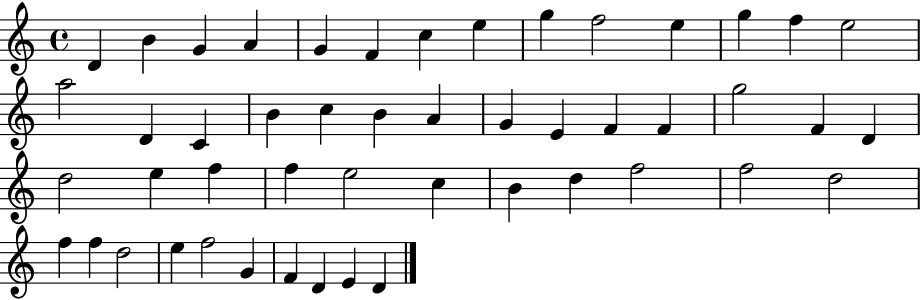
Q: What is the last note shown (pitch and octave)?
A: D4